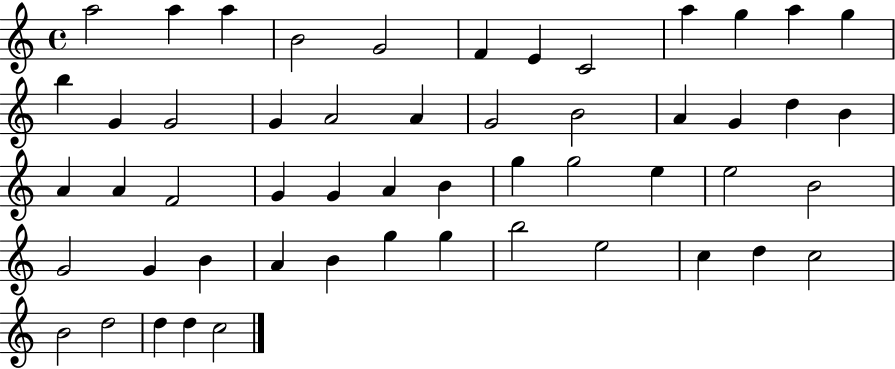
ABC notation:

X:1
T:
M:C
L:1/8
K:C
a4 a2 a2 | B4 G4 | F2 E2 C4 | a2 g2 a2 g2 |
b2 G2 G4 | G2 A4 A2 | G4 B4 | A2 G2 d2 B2 |
A2 A2 F4 | G2 G2 A2 B2 | g2 g4 e2 | e4 B4 |
G4 G2 B2 | A2 B2 g2 g2 | b4 e4 | c2 d2 c4 |
B4 d4 | d2 d2 c4 |]